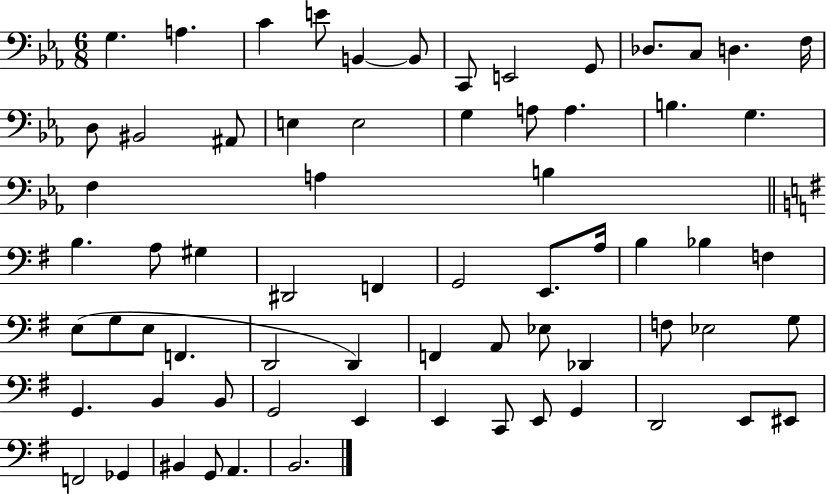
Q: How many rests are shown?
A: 0